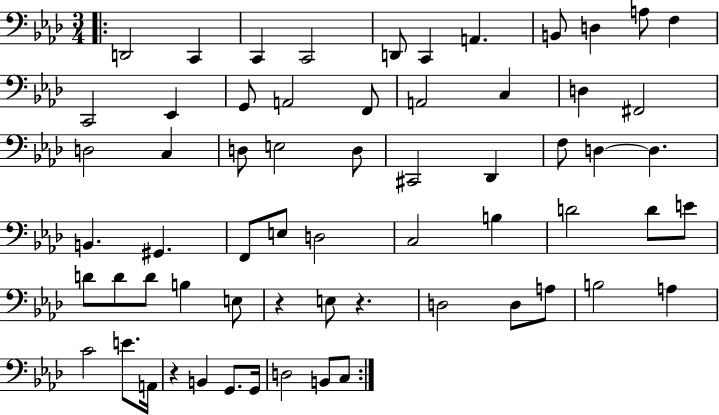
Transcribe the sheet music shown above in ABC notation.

X:1
T:
M:3/4
L:1/8
K:Ab clef=bass
|: =D,,4 C,,2 | C,,2 C,,4 | =D,, C,,2 =A,,3 | =B,, =D,2 =A, F,2 |
C,,4 E,,2 | G,, =A,,4 F,, | =A,,4 C,2 | =D,2 ^F,,4 |
=D,4 C,2 | =D, =E,4 =D, | ^C,,4 D,,2 | F, =D,2- =D,3 |
=B,,3 ^G,,3 | F,, =E, =D,4 | C,4 =B,2 | =D4 =D =E |
=D =D =D =B,2 =E, | z2 =E, z3 | =D,4 =D, =A, | =B,4 =A,2 |
C4 =E3/2 =A,,/2 | z2 =B,,2 G,,3/2 G,,/2 | =D,4 =B,, C, :|